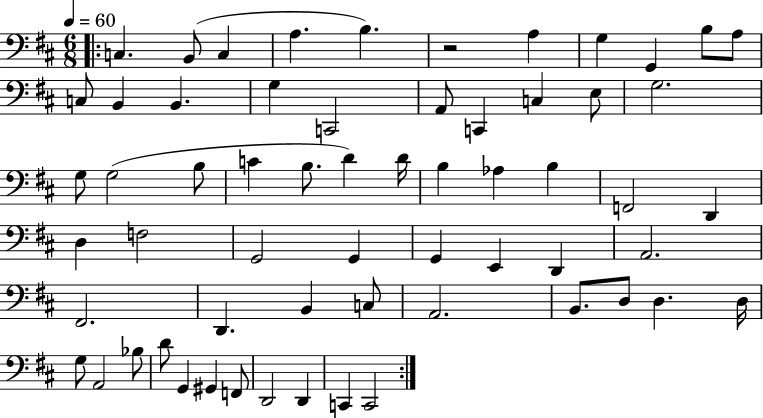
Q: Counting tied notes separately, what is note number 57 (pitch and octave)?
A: D2